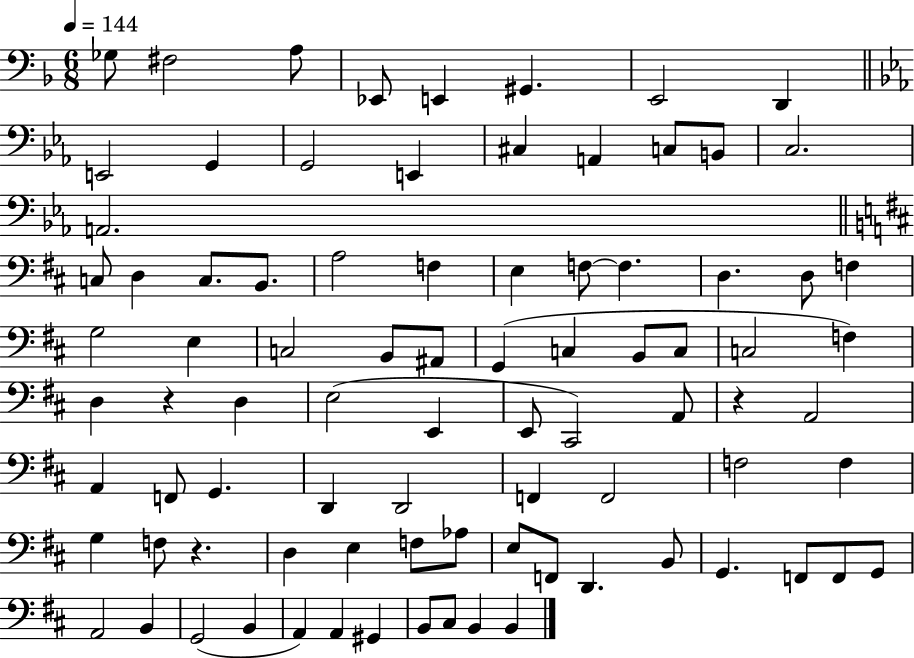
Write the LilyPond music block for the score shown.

{
  \clef bass
  \numericTimeSignature
  \time 6/8
  \key f \major
  \tempo 4 = 144
  ges8 fis2 a8 | ees,8 e,4 gis,4. | e,2 d,4 | \bar "||" \break \key ees \major e,2 g,4 | g,2 e,4 | cis4 a,4 c8 b,8 | c2. | \break a,2. | \bar "||" \break \key d \major c8 d4 c8. b,8. | a2 f4 | e4 f8~ f4. | d4. d8 f4 | \break g2 e4 | c2 b,8 ais,8 | g,4( c4 b,8 c8 | c2 f4) | \break d4 r4 d4 | e2( e,4 | e,8 cis,2) a,8 | r4 a,2 | \break a,4 f,8 g,4. | d,4 d,2 | f,4 f,2 | f2 f4 | \break g4 f8 r4. | d4 e4 f8 aes8 | e8 f,8 d,4. b,8 | g,4. f,8 f,8 g,8 | \break a,2 b,4 | g,2( b,4 | a,4) a,4 gis,4 | b,8 cis8 b,4 b,4 | \break \bar "|."
}